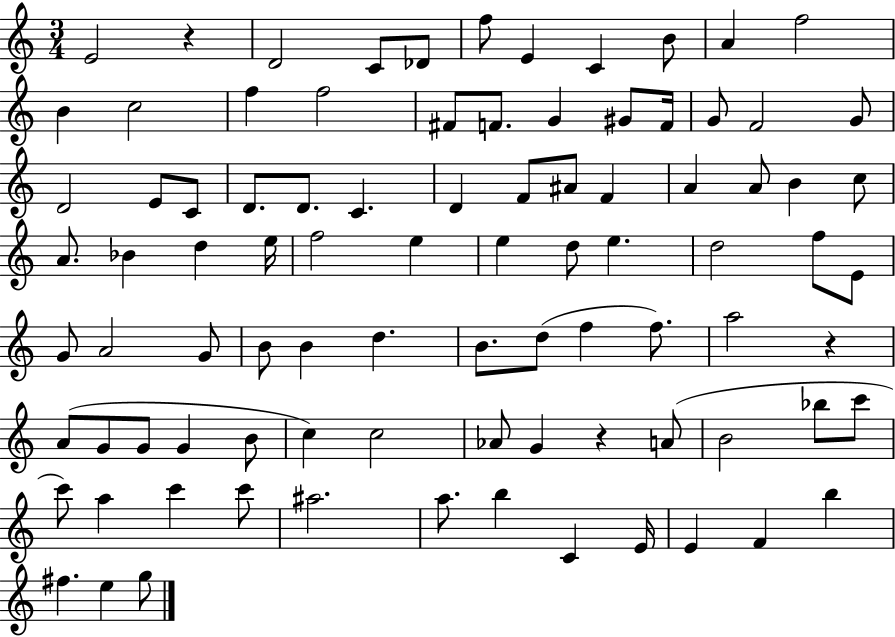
X:1
T:
M:3/4
L:1/8
K:C
E4 z2 | D4 C _D | f E2 C2 B | A2 f4 |
B2 c4 | f2 f4 | ^F =F3/2 G2 ^G =F/2 | G F4 G |
D4 E C | D3/2 D3/2 C3 | D2 F ^A F2 | A2 A B2 c |
A3/2 _B2 d2 e/2 | f4 e2 | e2 d e3 | d4 f E |
G A4 G | B B2 d3 | B3/2 (d f2 f3/2) | a4 z2 |
(A G G G2 B | c2) c4 | _A G2 z2 (=A | B4 _b c' |
c') a2 c'2 c' | ^a6 | a3/2 b2 C2 E/2 | E2 F2 b2 |
^f3 e2 g |]